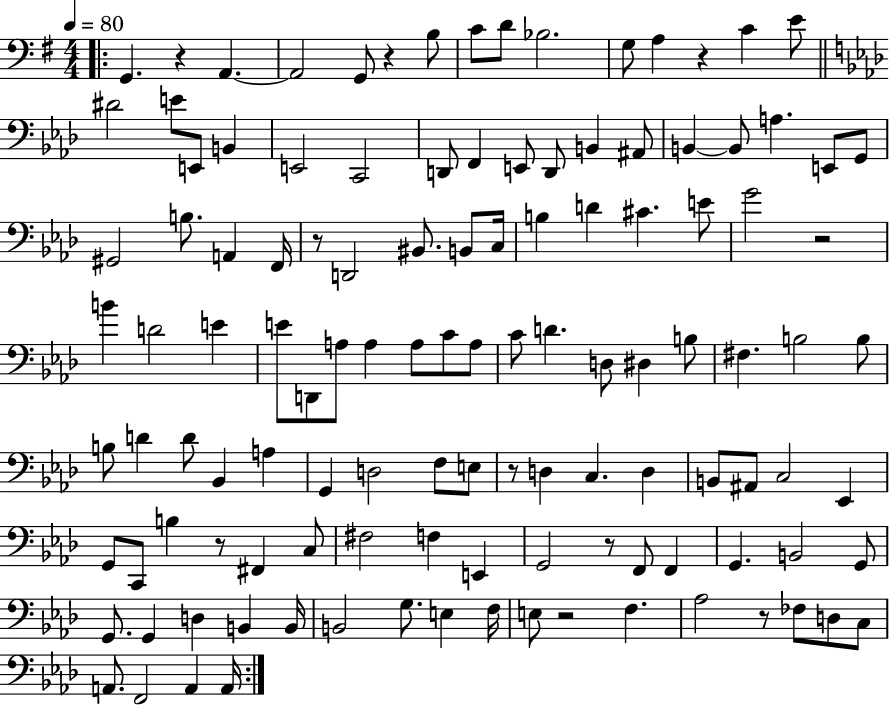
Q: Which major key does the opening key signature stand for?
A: G major